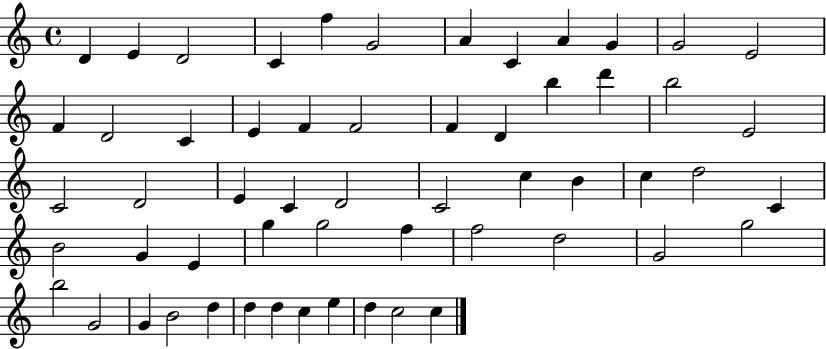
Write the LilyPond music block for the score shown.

{
  \clef treble
  \time 4/4
  \defaultTimeSignature
  \key c \major
  d'4 e'4 d'2 | c'4 f''4 g'2 | a'4 c'4 a'4 g'4 | g'2 e'2 | \break f'4 d'2 c'4 | e'4 f'4 f'2 | f'4 d'4 b''4 d'''4 | b''2 e'2 | \break c'2 d'2 | e'4 c'4 d'2 | c'2 c''4 b'4 | c''4 d''2 c'4 | \break b'2 g'4 e'4 | g''4 g''2 f''4 | f''2 d''2 | g'2 g''2 | \break b''2 g'2 | g'4 b'2 d''4 | d''4 d''4 c''4 e''4 | d''4 c''2 c''4 | \break \bar "|."
}